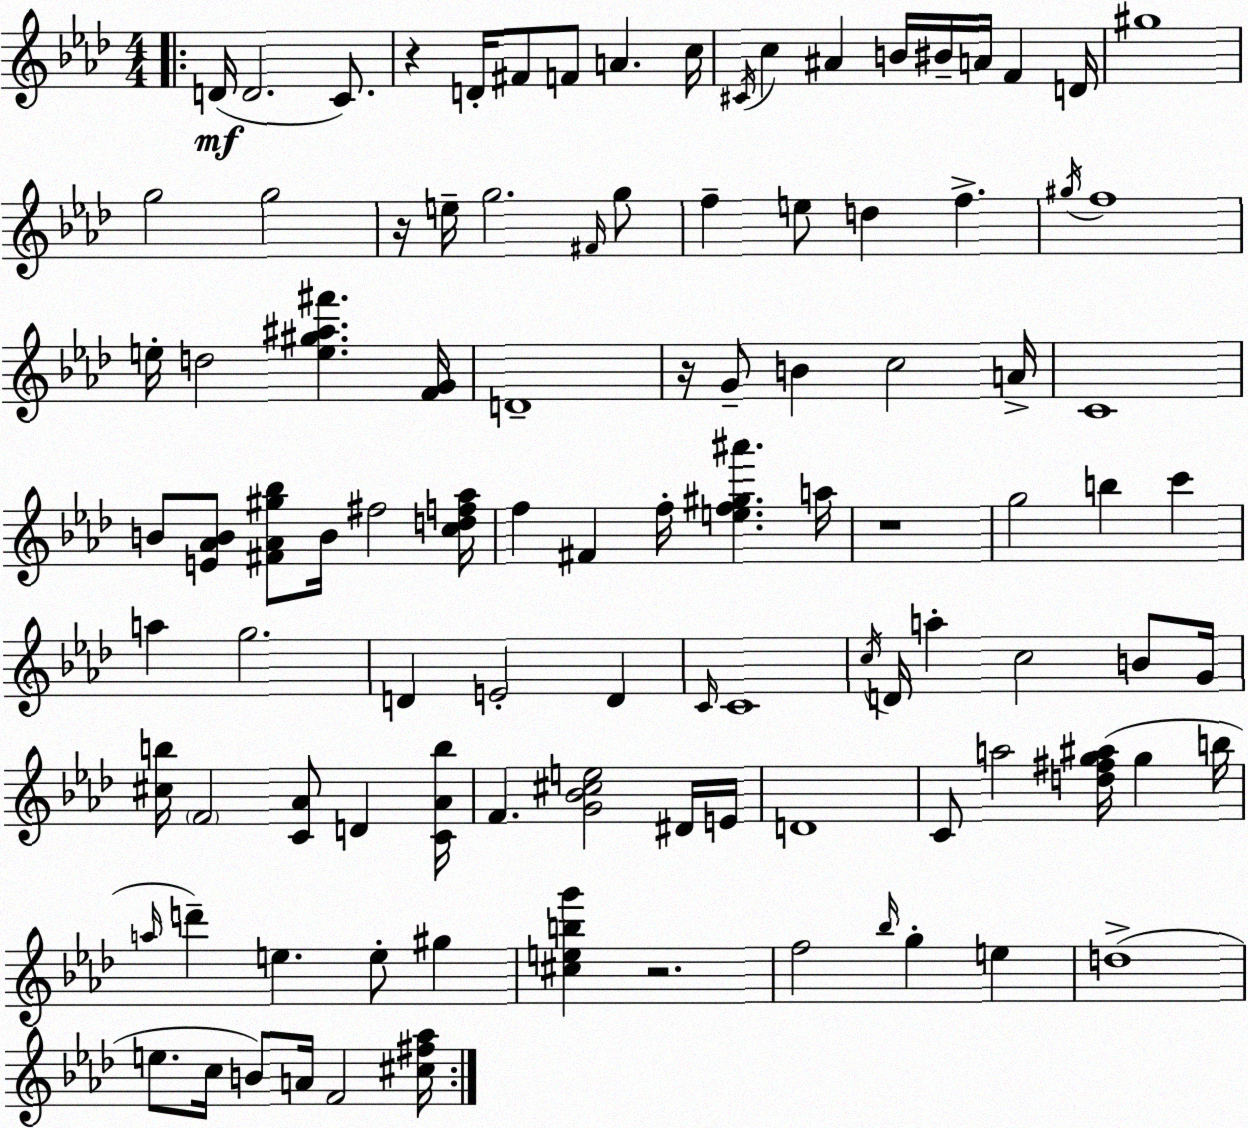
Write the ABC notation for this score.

X:1
T:
M:4/4
L:1/8
K:Ab
|: (!mf!=D/2 =D6 C3/2) | z2 .=D/2 ^F =F =A3 c/2 | {/^C/2} =c2 ^A2 =B/2 !tenuto!^B/2 =A/2 F2 =D/2 | ^g8 |
g4 g4 | z/2 !tenuto!=e/2 g6 {^F/2} g | !tenuto!f2 =e =d2 !accent!f3 | {/^g/2} f8 |
.=e/2 =d4 [=e^g^a^f']3 [=F=G]/2 | !tenuto!=D8 | z/2 !tenuto!G =B2 c4 !accent!=A/2 | C8 |
=B [=EA=B] [^FA^g_b] =B/2 ^f4 [c=d=fa]/2 | f2 ^F2 .=f/2 [=e=f^g^a']3 =a/2 | z8 | g4 =b2 c'2 |
=a2 g6 | =D2 .=E4 =D2 | {C/2} C8 | {/c/2} =D/2 .=a2 c4 =B G/2 |
[^c=b]/2 F4 [=CA] =D2 [=CA=b]/2 | F3 [GB^c=e]4 ^D/2 =E/2 | =D8 | C =a4 ([=d^fg^a]/2 g2 =b/2 |
{=a/2} !tenuto!=d'2) =e3 .=e ^g2 | [^c=e=bg']2 z6 | f4 {b/2} .g2 =e2 | (!accent!=d8 |
=e3/2 c/2 =B) =A/2 F4 [^c^f_a]/2 :|